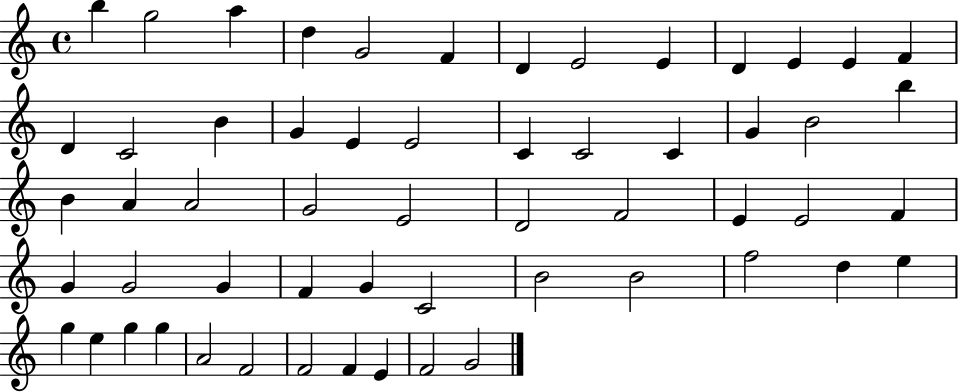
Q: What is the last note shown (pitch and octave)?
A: G4